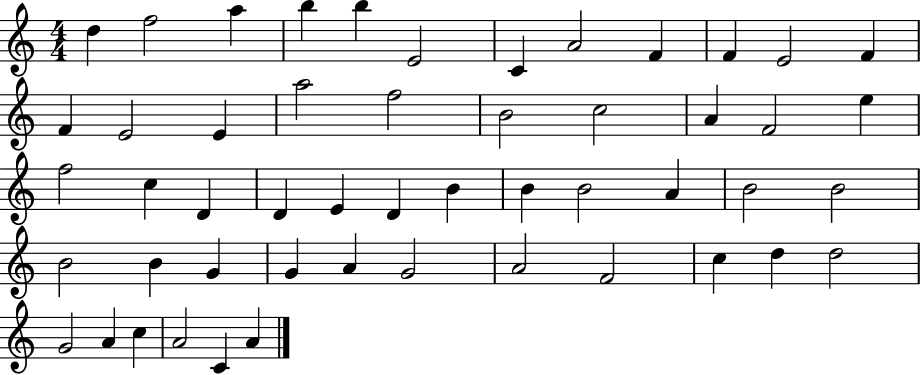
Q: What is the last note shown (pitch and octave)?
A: A4